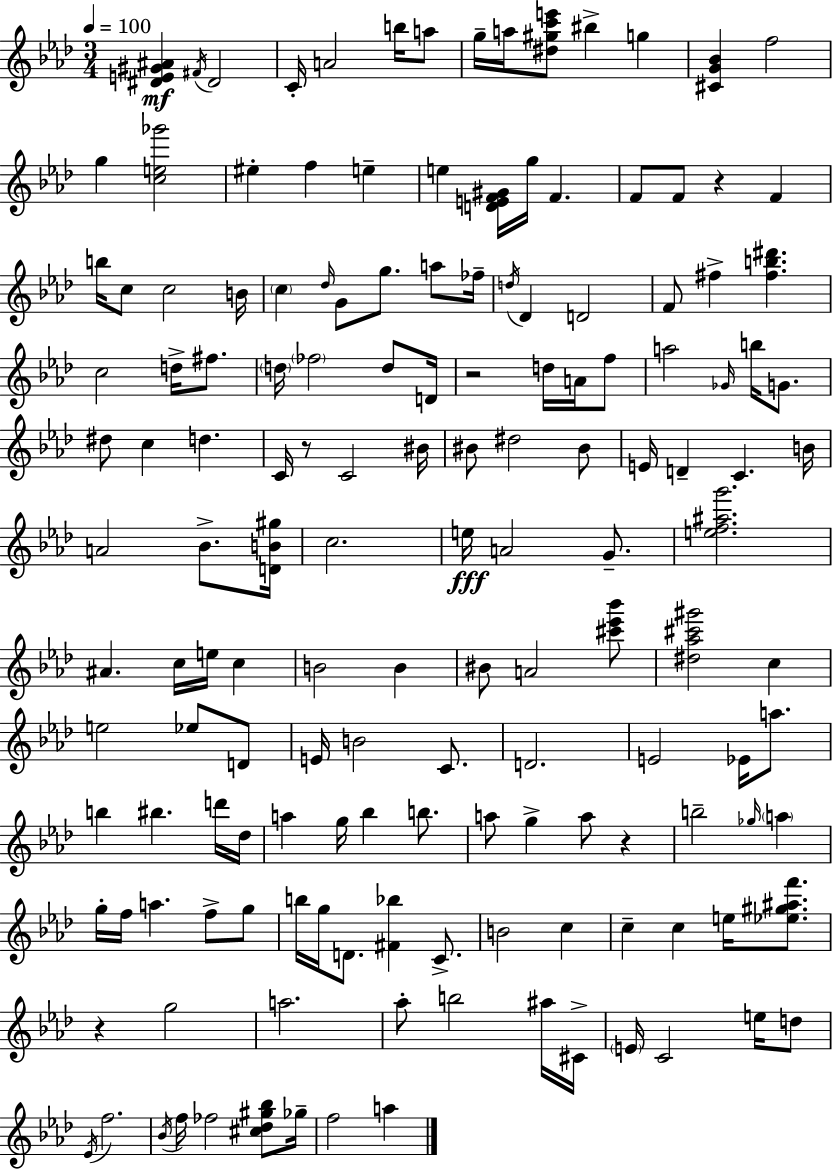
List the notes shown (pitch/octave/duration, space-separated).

[D#4,E4,G#4,A#4]/q {F#4/s} D#4/h C4/s A4/h B5/s A5/e G5/s A5/s [D#5,G#5,C6,E6]/e B#5/q G5/q [C#4,G4,Bb4]/q F5/h G5/q [C5,E5,Gb6]/h E#5/q F5/q E5/q E5/q [D4,E4,F4,G#4]/s G5/s F4/q. F4/e F4/e R/q F4/q B5/s C5/e C5/h B4/s C5/q {Db5/s} G4/e G5/e. A5/e Fb5/s {D5/s} Db4/q D4/h F4/e F#5/q [F#5,B5,D#6]/q. C5/h D5/s F#5/e. D5/s Fb5/h D5/e D4/s R/h D5/s A4/s F5/e A5/h {Gb4/s} B5/s G4/e. D#5/e C5/q D5/q. C4/s R/e C4/h B#4/s B#4/e D#5/h B#4/e E4/s D4/q C4/q. B4/s A4/h Bb4/e. [D4,B4,G#5]/s C5/h. E5/s A4/h G4/e. [E5,F5,A#5,G6]/h. A#4/q. C5/s E5/s C5/q B4/h B4/q B#4/e A4/h [C#6,Eb6,Bb6]/e [D#5,Ab5,C#6,G#6]/h C5/q E5/h Eb5/e D4/e E4/s B4/h C4/e. D4/h. E4/h Eb4/s A5/e. B5/q B#5/q. D6/s Db5/s A5/q G5/s Bb5/q B5/e. A5/e G5/q A5/e R/q B5/h {Gb5/s} A5/q G5/s F5/s A5/q. F5/e G5/e B5/s G5/s D4/e. [F#4,Bb5]/q C4/e. B4/h C5/q C5/q C5/q E5/s [Eb5,G#5,A#5,F6]/e. R/q G5/h A5/h. Ab5/e B5/h A#5/s C#4/s E4/s C4/h E5/s D5/e {Eb4/s} F5/h. {Bb4/s} F5/s Fb5/h [C#5,Db5,G#5,Bb5]/e Gb5/s F5/h A5/q